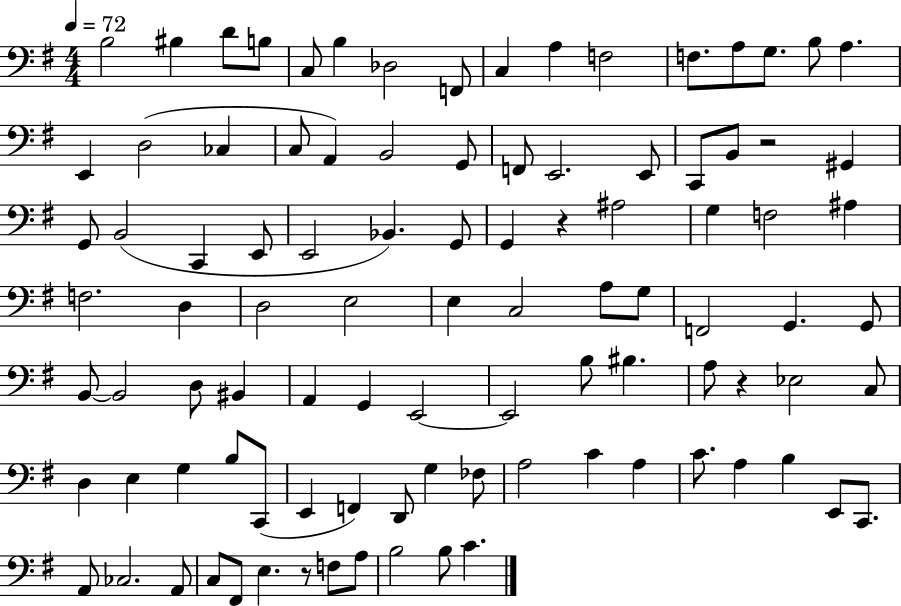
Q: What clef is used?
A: bass